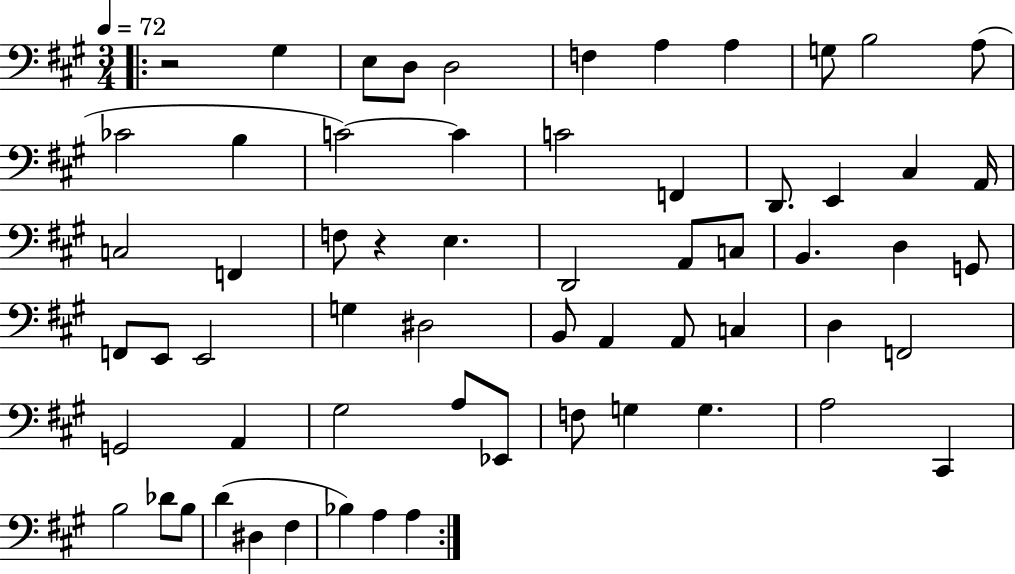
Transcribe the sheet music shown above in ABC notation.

X:1
T:
M:3/4
L:1/8
Q:1/4=72
K:A clef=bass
|: z4 G,2 | E, D, D,4 | =F,2 A,2 A,2 | =G, B,4 (A, |
_C4 B,2 | =C4-) =C2 | =C4 =F,,2 | D,,3/2 E,,2 C,2 A,,/2 |
=C,4 =F,,2 | =F, z2 E,3 | D,,4 A,, =C, | B,,3 D,2 =G,, |
=F,, E,, E,,4 | =G,2 ^D,4 | B,, A,,2 A,, =C,2 | D,2 =F,,4 |
=G,,4 A,,2 | G,4 A, _E,, | =F, =G,2 =G,3 | A,4 C,,2 |
B,4 _D B, | (D2 ^D,2 F,2 | _B,2) A,2 A,2 :|